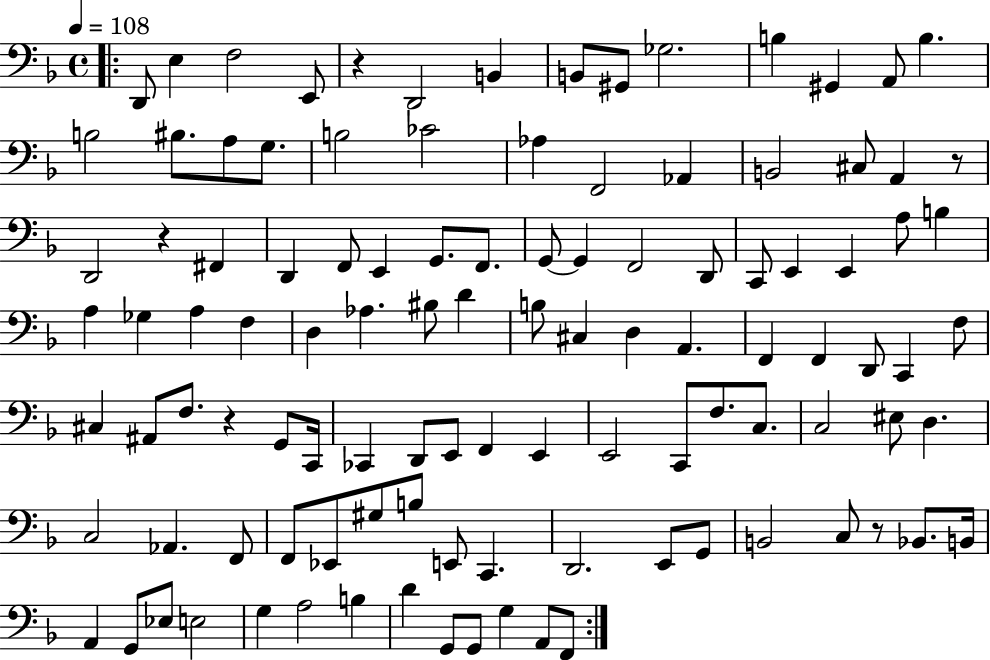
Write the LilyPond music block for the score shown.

{
  \clef bass
  \time 4/4
  \defaultTimeSignature
  \key f \major
  \tempo 4 = 108
  \repeat volta 2 { \bar ".|:" d,8 e4 f2 e,8 | r4 d,2 b,4 | b,8 gis,8 ges2. | b4 gis,4 a,8 b4. | \break b2 bis8. a8 g8. | b2 ces'2 | aes4 f,2 aes,4 | b,2 cis8 a,4 r8 | \break d,2 r4 fis,4 | d,4 f,8 e,4 g,8. f,8. | g,8~ g,4 f,2 d,8 | c,8 e,4 e,4 a8 b4 | \break a4 ges4 a4 f4 | d4 aes4. bis8 d'4 | b8 cis4 d4 a,4. | f,4 f,4 d,8 c,4 f8 | \break cis4 ais,8 f8. r4 g,8 c,16 | ces,4 d,8 e,8 f,4 e,4 | e,2 c,8 f8. c8. | c2 eis8 d4. | \break c2 aes,4. f,8 | f,8 ees,8 gis8 b8 e,8 c,4. | d,2. e,8 g,8 | b,2 c8 r8 bes,8. b,16 | \break a,4 g,8 ees8 e2 | g4 a2 b4 | d'4 g,8 g,8 g4 a,8 f,8 | }
}